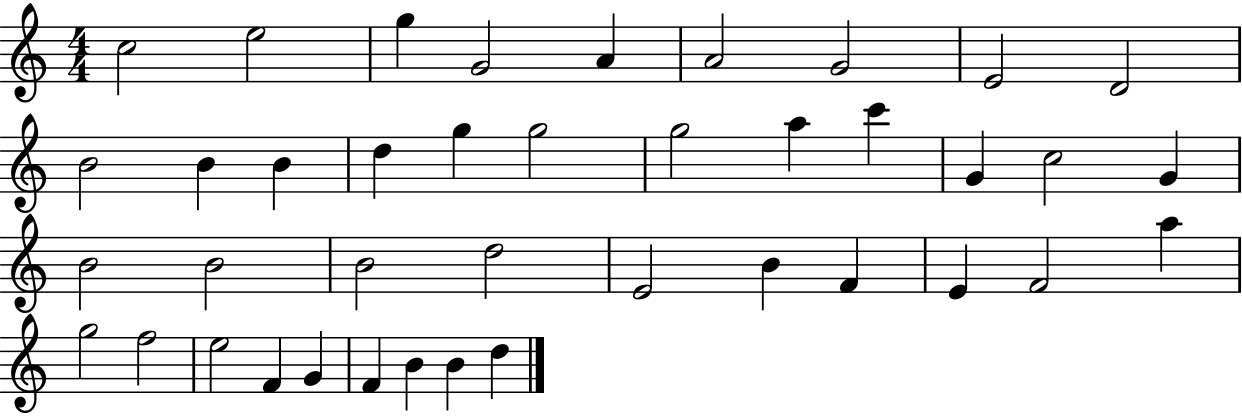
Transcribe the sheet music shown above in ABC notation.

X:1
T:
M:4/4
L:1/8
K:C
c4 e4 | g2 G4 A2 | A4 G4 | E4 D4 |
B4 B2 B2 | d2 g2 g4 | g4 a2 c'2 | G2 c4 G2 |
B4 B4 | B4 d4 | E4 B2 F2 | E2 F4 a2 |
g4 f4 | e4 F2 G2 | F2 B2 B2 d2 |]